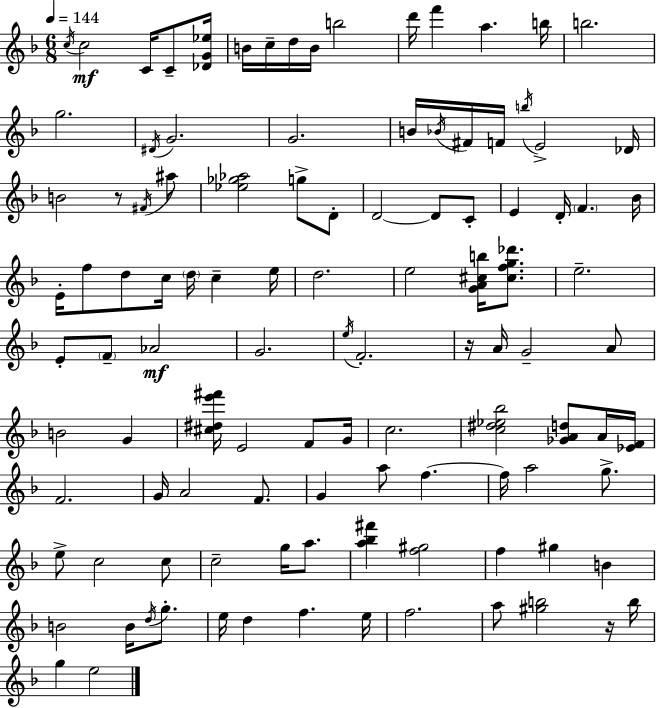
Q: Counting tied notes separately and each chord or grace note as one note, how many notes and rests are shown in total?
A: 109